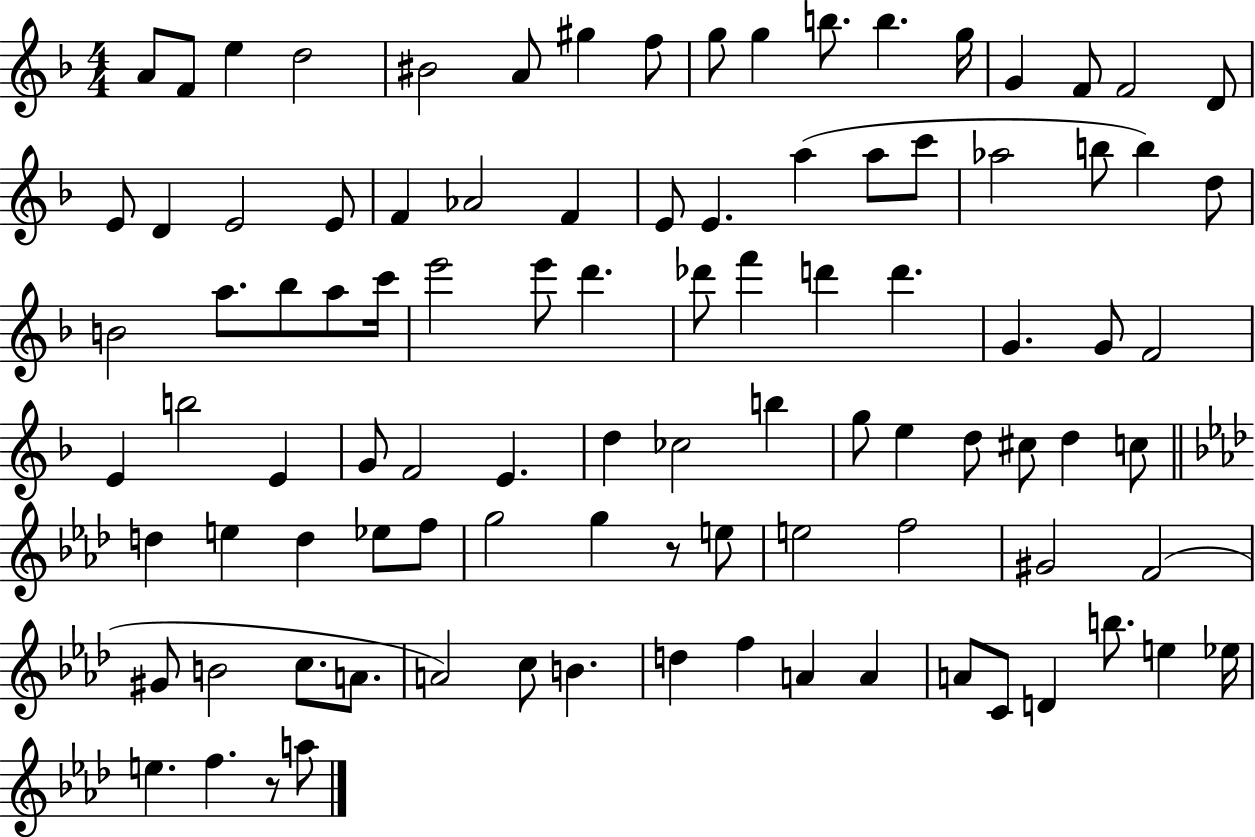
X:1
T:
M:4/4
L:1/8
K:F
A F e2 d4 | ^B4 A ^g2 f | g g2 =b3/2 =b3 g/2 | G2 F F4 D |
E D2 E4 E | F2 _A4 F2 | E E3 (a2 a c' | _a4 =b =b2) d |
=B4 a3/2 _b a c'/2 | e'4 e' d'3 | _d' f'2 =d'2 =d'3 | G3 G F4 |
E2 =b4 E2 | G F4 E3 | d2 _c4 =b2 | g e2 d ^c d2 =c ||
K:Ab
=d2 =e2 =d2 _e f | g4 g2 z =e | =e4 f4 | ^G4 (F4 |
^G =B4 c3/2 =A3/2 | =A4) c =B3 | =d2 f2 =A2 =A2 | =A C =D2 =b3/2 =e2 _e/2 |
=e3 f3 z =a |]